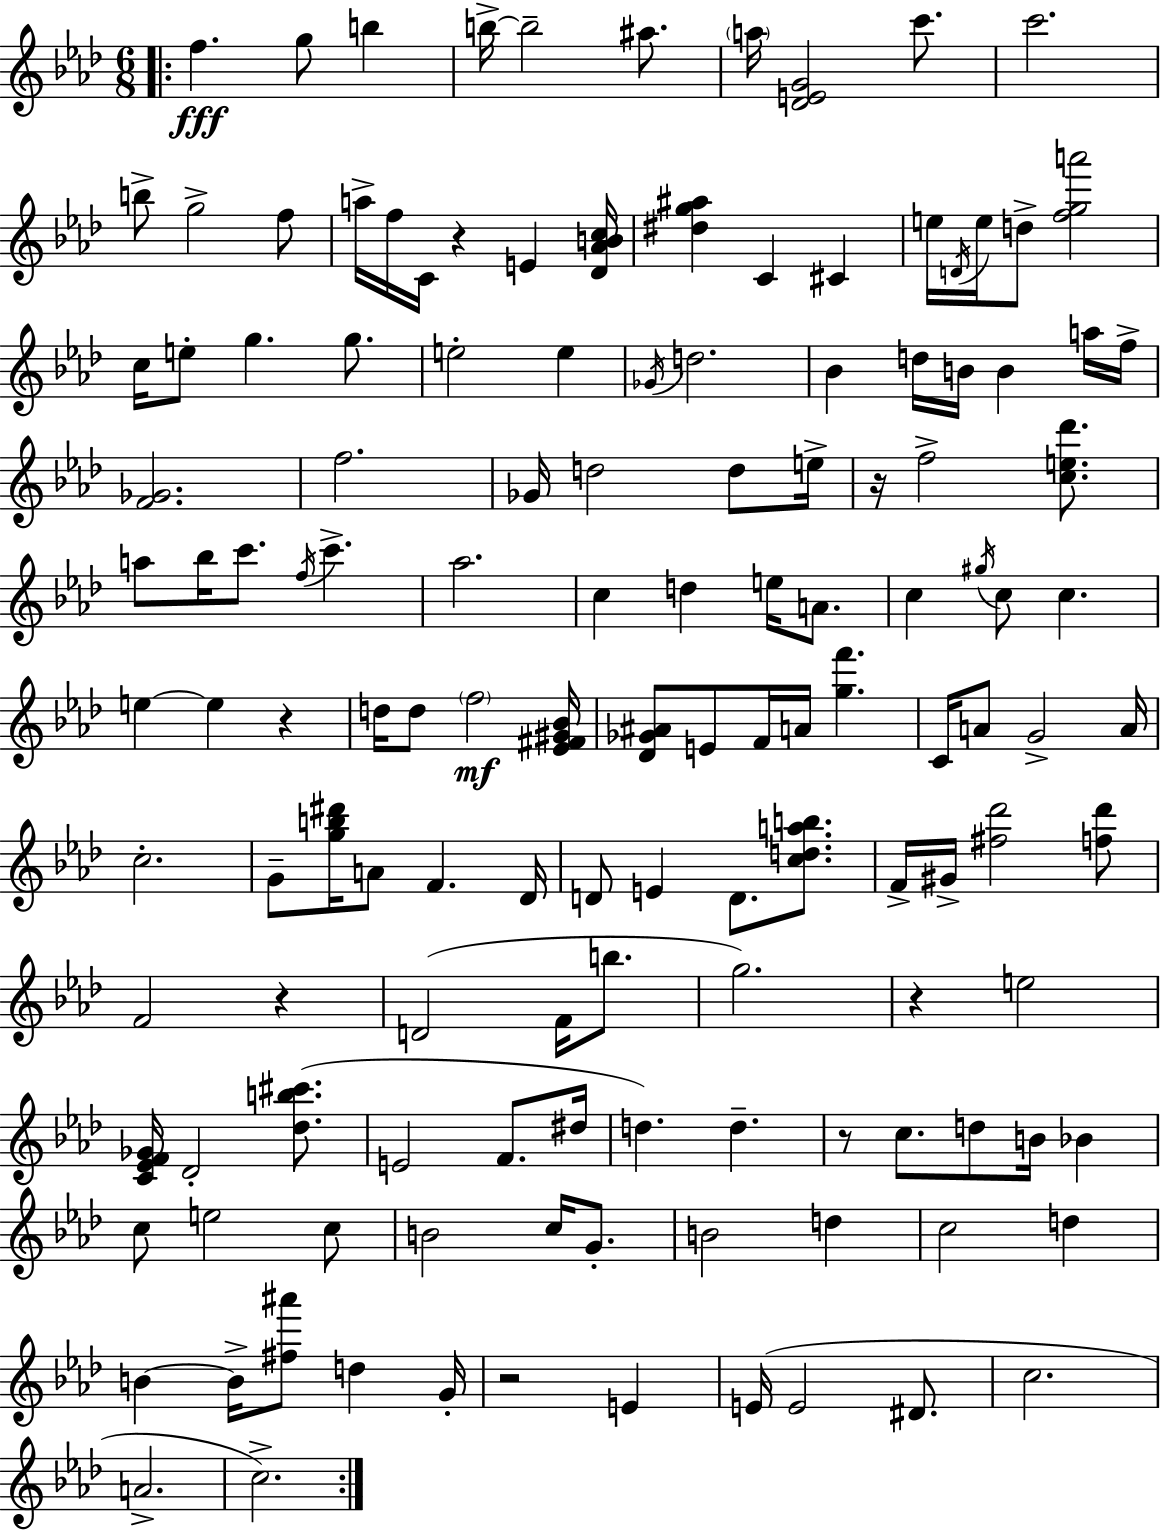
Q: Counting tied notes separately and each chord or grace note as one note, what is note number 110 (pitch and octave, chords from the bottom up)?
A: C5